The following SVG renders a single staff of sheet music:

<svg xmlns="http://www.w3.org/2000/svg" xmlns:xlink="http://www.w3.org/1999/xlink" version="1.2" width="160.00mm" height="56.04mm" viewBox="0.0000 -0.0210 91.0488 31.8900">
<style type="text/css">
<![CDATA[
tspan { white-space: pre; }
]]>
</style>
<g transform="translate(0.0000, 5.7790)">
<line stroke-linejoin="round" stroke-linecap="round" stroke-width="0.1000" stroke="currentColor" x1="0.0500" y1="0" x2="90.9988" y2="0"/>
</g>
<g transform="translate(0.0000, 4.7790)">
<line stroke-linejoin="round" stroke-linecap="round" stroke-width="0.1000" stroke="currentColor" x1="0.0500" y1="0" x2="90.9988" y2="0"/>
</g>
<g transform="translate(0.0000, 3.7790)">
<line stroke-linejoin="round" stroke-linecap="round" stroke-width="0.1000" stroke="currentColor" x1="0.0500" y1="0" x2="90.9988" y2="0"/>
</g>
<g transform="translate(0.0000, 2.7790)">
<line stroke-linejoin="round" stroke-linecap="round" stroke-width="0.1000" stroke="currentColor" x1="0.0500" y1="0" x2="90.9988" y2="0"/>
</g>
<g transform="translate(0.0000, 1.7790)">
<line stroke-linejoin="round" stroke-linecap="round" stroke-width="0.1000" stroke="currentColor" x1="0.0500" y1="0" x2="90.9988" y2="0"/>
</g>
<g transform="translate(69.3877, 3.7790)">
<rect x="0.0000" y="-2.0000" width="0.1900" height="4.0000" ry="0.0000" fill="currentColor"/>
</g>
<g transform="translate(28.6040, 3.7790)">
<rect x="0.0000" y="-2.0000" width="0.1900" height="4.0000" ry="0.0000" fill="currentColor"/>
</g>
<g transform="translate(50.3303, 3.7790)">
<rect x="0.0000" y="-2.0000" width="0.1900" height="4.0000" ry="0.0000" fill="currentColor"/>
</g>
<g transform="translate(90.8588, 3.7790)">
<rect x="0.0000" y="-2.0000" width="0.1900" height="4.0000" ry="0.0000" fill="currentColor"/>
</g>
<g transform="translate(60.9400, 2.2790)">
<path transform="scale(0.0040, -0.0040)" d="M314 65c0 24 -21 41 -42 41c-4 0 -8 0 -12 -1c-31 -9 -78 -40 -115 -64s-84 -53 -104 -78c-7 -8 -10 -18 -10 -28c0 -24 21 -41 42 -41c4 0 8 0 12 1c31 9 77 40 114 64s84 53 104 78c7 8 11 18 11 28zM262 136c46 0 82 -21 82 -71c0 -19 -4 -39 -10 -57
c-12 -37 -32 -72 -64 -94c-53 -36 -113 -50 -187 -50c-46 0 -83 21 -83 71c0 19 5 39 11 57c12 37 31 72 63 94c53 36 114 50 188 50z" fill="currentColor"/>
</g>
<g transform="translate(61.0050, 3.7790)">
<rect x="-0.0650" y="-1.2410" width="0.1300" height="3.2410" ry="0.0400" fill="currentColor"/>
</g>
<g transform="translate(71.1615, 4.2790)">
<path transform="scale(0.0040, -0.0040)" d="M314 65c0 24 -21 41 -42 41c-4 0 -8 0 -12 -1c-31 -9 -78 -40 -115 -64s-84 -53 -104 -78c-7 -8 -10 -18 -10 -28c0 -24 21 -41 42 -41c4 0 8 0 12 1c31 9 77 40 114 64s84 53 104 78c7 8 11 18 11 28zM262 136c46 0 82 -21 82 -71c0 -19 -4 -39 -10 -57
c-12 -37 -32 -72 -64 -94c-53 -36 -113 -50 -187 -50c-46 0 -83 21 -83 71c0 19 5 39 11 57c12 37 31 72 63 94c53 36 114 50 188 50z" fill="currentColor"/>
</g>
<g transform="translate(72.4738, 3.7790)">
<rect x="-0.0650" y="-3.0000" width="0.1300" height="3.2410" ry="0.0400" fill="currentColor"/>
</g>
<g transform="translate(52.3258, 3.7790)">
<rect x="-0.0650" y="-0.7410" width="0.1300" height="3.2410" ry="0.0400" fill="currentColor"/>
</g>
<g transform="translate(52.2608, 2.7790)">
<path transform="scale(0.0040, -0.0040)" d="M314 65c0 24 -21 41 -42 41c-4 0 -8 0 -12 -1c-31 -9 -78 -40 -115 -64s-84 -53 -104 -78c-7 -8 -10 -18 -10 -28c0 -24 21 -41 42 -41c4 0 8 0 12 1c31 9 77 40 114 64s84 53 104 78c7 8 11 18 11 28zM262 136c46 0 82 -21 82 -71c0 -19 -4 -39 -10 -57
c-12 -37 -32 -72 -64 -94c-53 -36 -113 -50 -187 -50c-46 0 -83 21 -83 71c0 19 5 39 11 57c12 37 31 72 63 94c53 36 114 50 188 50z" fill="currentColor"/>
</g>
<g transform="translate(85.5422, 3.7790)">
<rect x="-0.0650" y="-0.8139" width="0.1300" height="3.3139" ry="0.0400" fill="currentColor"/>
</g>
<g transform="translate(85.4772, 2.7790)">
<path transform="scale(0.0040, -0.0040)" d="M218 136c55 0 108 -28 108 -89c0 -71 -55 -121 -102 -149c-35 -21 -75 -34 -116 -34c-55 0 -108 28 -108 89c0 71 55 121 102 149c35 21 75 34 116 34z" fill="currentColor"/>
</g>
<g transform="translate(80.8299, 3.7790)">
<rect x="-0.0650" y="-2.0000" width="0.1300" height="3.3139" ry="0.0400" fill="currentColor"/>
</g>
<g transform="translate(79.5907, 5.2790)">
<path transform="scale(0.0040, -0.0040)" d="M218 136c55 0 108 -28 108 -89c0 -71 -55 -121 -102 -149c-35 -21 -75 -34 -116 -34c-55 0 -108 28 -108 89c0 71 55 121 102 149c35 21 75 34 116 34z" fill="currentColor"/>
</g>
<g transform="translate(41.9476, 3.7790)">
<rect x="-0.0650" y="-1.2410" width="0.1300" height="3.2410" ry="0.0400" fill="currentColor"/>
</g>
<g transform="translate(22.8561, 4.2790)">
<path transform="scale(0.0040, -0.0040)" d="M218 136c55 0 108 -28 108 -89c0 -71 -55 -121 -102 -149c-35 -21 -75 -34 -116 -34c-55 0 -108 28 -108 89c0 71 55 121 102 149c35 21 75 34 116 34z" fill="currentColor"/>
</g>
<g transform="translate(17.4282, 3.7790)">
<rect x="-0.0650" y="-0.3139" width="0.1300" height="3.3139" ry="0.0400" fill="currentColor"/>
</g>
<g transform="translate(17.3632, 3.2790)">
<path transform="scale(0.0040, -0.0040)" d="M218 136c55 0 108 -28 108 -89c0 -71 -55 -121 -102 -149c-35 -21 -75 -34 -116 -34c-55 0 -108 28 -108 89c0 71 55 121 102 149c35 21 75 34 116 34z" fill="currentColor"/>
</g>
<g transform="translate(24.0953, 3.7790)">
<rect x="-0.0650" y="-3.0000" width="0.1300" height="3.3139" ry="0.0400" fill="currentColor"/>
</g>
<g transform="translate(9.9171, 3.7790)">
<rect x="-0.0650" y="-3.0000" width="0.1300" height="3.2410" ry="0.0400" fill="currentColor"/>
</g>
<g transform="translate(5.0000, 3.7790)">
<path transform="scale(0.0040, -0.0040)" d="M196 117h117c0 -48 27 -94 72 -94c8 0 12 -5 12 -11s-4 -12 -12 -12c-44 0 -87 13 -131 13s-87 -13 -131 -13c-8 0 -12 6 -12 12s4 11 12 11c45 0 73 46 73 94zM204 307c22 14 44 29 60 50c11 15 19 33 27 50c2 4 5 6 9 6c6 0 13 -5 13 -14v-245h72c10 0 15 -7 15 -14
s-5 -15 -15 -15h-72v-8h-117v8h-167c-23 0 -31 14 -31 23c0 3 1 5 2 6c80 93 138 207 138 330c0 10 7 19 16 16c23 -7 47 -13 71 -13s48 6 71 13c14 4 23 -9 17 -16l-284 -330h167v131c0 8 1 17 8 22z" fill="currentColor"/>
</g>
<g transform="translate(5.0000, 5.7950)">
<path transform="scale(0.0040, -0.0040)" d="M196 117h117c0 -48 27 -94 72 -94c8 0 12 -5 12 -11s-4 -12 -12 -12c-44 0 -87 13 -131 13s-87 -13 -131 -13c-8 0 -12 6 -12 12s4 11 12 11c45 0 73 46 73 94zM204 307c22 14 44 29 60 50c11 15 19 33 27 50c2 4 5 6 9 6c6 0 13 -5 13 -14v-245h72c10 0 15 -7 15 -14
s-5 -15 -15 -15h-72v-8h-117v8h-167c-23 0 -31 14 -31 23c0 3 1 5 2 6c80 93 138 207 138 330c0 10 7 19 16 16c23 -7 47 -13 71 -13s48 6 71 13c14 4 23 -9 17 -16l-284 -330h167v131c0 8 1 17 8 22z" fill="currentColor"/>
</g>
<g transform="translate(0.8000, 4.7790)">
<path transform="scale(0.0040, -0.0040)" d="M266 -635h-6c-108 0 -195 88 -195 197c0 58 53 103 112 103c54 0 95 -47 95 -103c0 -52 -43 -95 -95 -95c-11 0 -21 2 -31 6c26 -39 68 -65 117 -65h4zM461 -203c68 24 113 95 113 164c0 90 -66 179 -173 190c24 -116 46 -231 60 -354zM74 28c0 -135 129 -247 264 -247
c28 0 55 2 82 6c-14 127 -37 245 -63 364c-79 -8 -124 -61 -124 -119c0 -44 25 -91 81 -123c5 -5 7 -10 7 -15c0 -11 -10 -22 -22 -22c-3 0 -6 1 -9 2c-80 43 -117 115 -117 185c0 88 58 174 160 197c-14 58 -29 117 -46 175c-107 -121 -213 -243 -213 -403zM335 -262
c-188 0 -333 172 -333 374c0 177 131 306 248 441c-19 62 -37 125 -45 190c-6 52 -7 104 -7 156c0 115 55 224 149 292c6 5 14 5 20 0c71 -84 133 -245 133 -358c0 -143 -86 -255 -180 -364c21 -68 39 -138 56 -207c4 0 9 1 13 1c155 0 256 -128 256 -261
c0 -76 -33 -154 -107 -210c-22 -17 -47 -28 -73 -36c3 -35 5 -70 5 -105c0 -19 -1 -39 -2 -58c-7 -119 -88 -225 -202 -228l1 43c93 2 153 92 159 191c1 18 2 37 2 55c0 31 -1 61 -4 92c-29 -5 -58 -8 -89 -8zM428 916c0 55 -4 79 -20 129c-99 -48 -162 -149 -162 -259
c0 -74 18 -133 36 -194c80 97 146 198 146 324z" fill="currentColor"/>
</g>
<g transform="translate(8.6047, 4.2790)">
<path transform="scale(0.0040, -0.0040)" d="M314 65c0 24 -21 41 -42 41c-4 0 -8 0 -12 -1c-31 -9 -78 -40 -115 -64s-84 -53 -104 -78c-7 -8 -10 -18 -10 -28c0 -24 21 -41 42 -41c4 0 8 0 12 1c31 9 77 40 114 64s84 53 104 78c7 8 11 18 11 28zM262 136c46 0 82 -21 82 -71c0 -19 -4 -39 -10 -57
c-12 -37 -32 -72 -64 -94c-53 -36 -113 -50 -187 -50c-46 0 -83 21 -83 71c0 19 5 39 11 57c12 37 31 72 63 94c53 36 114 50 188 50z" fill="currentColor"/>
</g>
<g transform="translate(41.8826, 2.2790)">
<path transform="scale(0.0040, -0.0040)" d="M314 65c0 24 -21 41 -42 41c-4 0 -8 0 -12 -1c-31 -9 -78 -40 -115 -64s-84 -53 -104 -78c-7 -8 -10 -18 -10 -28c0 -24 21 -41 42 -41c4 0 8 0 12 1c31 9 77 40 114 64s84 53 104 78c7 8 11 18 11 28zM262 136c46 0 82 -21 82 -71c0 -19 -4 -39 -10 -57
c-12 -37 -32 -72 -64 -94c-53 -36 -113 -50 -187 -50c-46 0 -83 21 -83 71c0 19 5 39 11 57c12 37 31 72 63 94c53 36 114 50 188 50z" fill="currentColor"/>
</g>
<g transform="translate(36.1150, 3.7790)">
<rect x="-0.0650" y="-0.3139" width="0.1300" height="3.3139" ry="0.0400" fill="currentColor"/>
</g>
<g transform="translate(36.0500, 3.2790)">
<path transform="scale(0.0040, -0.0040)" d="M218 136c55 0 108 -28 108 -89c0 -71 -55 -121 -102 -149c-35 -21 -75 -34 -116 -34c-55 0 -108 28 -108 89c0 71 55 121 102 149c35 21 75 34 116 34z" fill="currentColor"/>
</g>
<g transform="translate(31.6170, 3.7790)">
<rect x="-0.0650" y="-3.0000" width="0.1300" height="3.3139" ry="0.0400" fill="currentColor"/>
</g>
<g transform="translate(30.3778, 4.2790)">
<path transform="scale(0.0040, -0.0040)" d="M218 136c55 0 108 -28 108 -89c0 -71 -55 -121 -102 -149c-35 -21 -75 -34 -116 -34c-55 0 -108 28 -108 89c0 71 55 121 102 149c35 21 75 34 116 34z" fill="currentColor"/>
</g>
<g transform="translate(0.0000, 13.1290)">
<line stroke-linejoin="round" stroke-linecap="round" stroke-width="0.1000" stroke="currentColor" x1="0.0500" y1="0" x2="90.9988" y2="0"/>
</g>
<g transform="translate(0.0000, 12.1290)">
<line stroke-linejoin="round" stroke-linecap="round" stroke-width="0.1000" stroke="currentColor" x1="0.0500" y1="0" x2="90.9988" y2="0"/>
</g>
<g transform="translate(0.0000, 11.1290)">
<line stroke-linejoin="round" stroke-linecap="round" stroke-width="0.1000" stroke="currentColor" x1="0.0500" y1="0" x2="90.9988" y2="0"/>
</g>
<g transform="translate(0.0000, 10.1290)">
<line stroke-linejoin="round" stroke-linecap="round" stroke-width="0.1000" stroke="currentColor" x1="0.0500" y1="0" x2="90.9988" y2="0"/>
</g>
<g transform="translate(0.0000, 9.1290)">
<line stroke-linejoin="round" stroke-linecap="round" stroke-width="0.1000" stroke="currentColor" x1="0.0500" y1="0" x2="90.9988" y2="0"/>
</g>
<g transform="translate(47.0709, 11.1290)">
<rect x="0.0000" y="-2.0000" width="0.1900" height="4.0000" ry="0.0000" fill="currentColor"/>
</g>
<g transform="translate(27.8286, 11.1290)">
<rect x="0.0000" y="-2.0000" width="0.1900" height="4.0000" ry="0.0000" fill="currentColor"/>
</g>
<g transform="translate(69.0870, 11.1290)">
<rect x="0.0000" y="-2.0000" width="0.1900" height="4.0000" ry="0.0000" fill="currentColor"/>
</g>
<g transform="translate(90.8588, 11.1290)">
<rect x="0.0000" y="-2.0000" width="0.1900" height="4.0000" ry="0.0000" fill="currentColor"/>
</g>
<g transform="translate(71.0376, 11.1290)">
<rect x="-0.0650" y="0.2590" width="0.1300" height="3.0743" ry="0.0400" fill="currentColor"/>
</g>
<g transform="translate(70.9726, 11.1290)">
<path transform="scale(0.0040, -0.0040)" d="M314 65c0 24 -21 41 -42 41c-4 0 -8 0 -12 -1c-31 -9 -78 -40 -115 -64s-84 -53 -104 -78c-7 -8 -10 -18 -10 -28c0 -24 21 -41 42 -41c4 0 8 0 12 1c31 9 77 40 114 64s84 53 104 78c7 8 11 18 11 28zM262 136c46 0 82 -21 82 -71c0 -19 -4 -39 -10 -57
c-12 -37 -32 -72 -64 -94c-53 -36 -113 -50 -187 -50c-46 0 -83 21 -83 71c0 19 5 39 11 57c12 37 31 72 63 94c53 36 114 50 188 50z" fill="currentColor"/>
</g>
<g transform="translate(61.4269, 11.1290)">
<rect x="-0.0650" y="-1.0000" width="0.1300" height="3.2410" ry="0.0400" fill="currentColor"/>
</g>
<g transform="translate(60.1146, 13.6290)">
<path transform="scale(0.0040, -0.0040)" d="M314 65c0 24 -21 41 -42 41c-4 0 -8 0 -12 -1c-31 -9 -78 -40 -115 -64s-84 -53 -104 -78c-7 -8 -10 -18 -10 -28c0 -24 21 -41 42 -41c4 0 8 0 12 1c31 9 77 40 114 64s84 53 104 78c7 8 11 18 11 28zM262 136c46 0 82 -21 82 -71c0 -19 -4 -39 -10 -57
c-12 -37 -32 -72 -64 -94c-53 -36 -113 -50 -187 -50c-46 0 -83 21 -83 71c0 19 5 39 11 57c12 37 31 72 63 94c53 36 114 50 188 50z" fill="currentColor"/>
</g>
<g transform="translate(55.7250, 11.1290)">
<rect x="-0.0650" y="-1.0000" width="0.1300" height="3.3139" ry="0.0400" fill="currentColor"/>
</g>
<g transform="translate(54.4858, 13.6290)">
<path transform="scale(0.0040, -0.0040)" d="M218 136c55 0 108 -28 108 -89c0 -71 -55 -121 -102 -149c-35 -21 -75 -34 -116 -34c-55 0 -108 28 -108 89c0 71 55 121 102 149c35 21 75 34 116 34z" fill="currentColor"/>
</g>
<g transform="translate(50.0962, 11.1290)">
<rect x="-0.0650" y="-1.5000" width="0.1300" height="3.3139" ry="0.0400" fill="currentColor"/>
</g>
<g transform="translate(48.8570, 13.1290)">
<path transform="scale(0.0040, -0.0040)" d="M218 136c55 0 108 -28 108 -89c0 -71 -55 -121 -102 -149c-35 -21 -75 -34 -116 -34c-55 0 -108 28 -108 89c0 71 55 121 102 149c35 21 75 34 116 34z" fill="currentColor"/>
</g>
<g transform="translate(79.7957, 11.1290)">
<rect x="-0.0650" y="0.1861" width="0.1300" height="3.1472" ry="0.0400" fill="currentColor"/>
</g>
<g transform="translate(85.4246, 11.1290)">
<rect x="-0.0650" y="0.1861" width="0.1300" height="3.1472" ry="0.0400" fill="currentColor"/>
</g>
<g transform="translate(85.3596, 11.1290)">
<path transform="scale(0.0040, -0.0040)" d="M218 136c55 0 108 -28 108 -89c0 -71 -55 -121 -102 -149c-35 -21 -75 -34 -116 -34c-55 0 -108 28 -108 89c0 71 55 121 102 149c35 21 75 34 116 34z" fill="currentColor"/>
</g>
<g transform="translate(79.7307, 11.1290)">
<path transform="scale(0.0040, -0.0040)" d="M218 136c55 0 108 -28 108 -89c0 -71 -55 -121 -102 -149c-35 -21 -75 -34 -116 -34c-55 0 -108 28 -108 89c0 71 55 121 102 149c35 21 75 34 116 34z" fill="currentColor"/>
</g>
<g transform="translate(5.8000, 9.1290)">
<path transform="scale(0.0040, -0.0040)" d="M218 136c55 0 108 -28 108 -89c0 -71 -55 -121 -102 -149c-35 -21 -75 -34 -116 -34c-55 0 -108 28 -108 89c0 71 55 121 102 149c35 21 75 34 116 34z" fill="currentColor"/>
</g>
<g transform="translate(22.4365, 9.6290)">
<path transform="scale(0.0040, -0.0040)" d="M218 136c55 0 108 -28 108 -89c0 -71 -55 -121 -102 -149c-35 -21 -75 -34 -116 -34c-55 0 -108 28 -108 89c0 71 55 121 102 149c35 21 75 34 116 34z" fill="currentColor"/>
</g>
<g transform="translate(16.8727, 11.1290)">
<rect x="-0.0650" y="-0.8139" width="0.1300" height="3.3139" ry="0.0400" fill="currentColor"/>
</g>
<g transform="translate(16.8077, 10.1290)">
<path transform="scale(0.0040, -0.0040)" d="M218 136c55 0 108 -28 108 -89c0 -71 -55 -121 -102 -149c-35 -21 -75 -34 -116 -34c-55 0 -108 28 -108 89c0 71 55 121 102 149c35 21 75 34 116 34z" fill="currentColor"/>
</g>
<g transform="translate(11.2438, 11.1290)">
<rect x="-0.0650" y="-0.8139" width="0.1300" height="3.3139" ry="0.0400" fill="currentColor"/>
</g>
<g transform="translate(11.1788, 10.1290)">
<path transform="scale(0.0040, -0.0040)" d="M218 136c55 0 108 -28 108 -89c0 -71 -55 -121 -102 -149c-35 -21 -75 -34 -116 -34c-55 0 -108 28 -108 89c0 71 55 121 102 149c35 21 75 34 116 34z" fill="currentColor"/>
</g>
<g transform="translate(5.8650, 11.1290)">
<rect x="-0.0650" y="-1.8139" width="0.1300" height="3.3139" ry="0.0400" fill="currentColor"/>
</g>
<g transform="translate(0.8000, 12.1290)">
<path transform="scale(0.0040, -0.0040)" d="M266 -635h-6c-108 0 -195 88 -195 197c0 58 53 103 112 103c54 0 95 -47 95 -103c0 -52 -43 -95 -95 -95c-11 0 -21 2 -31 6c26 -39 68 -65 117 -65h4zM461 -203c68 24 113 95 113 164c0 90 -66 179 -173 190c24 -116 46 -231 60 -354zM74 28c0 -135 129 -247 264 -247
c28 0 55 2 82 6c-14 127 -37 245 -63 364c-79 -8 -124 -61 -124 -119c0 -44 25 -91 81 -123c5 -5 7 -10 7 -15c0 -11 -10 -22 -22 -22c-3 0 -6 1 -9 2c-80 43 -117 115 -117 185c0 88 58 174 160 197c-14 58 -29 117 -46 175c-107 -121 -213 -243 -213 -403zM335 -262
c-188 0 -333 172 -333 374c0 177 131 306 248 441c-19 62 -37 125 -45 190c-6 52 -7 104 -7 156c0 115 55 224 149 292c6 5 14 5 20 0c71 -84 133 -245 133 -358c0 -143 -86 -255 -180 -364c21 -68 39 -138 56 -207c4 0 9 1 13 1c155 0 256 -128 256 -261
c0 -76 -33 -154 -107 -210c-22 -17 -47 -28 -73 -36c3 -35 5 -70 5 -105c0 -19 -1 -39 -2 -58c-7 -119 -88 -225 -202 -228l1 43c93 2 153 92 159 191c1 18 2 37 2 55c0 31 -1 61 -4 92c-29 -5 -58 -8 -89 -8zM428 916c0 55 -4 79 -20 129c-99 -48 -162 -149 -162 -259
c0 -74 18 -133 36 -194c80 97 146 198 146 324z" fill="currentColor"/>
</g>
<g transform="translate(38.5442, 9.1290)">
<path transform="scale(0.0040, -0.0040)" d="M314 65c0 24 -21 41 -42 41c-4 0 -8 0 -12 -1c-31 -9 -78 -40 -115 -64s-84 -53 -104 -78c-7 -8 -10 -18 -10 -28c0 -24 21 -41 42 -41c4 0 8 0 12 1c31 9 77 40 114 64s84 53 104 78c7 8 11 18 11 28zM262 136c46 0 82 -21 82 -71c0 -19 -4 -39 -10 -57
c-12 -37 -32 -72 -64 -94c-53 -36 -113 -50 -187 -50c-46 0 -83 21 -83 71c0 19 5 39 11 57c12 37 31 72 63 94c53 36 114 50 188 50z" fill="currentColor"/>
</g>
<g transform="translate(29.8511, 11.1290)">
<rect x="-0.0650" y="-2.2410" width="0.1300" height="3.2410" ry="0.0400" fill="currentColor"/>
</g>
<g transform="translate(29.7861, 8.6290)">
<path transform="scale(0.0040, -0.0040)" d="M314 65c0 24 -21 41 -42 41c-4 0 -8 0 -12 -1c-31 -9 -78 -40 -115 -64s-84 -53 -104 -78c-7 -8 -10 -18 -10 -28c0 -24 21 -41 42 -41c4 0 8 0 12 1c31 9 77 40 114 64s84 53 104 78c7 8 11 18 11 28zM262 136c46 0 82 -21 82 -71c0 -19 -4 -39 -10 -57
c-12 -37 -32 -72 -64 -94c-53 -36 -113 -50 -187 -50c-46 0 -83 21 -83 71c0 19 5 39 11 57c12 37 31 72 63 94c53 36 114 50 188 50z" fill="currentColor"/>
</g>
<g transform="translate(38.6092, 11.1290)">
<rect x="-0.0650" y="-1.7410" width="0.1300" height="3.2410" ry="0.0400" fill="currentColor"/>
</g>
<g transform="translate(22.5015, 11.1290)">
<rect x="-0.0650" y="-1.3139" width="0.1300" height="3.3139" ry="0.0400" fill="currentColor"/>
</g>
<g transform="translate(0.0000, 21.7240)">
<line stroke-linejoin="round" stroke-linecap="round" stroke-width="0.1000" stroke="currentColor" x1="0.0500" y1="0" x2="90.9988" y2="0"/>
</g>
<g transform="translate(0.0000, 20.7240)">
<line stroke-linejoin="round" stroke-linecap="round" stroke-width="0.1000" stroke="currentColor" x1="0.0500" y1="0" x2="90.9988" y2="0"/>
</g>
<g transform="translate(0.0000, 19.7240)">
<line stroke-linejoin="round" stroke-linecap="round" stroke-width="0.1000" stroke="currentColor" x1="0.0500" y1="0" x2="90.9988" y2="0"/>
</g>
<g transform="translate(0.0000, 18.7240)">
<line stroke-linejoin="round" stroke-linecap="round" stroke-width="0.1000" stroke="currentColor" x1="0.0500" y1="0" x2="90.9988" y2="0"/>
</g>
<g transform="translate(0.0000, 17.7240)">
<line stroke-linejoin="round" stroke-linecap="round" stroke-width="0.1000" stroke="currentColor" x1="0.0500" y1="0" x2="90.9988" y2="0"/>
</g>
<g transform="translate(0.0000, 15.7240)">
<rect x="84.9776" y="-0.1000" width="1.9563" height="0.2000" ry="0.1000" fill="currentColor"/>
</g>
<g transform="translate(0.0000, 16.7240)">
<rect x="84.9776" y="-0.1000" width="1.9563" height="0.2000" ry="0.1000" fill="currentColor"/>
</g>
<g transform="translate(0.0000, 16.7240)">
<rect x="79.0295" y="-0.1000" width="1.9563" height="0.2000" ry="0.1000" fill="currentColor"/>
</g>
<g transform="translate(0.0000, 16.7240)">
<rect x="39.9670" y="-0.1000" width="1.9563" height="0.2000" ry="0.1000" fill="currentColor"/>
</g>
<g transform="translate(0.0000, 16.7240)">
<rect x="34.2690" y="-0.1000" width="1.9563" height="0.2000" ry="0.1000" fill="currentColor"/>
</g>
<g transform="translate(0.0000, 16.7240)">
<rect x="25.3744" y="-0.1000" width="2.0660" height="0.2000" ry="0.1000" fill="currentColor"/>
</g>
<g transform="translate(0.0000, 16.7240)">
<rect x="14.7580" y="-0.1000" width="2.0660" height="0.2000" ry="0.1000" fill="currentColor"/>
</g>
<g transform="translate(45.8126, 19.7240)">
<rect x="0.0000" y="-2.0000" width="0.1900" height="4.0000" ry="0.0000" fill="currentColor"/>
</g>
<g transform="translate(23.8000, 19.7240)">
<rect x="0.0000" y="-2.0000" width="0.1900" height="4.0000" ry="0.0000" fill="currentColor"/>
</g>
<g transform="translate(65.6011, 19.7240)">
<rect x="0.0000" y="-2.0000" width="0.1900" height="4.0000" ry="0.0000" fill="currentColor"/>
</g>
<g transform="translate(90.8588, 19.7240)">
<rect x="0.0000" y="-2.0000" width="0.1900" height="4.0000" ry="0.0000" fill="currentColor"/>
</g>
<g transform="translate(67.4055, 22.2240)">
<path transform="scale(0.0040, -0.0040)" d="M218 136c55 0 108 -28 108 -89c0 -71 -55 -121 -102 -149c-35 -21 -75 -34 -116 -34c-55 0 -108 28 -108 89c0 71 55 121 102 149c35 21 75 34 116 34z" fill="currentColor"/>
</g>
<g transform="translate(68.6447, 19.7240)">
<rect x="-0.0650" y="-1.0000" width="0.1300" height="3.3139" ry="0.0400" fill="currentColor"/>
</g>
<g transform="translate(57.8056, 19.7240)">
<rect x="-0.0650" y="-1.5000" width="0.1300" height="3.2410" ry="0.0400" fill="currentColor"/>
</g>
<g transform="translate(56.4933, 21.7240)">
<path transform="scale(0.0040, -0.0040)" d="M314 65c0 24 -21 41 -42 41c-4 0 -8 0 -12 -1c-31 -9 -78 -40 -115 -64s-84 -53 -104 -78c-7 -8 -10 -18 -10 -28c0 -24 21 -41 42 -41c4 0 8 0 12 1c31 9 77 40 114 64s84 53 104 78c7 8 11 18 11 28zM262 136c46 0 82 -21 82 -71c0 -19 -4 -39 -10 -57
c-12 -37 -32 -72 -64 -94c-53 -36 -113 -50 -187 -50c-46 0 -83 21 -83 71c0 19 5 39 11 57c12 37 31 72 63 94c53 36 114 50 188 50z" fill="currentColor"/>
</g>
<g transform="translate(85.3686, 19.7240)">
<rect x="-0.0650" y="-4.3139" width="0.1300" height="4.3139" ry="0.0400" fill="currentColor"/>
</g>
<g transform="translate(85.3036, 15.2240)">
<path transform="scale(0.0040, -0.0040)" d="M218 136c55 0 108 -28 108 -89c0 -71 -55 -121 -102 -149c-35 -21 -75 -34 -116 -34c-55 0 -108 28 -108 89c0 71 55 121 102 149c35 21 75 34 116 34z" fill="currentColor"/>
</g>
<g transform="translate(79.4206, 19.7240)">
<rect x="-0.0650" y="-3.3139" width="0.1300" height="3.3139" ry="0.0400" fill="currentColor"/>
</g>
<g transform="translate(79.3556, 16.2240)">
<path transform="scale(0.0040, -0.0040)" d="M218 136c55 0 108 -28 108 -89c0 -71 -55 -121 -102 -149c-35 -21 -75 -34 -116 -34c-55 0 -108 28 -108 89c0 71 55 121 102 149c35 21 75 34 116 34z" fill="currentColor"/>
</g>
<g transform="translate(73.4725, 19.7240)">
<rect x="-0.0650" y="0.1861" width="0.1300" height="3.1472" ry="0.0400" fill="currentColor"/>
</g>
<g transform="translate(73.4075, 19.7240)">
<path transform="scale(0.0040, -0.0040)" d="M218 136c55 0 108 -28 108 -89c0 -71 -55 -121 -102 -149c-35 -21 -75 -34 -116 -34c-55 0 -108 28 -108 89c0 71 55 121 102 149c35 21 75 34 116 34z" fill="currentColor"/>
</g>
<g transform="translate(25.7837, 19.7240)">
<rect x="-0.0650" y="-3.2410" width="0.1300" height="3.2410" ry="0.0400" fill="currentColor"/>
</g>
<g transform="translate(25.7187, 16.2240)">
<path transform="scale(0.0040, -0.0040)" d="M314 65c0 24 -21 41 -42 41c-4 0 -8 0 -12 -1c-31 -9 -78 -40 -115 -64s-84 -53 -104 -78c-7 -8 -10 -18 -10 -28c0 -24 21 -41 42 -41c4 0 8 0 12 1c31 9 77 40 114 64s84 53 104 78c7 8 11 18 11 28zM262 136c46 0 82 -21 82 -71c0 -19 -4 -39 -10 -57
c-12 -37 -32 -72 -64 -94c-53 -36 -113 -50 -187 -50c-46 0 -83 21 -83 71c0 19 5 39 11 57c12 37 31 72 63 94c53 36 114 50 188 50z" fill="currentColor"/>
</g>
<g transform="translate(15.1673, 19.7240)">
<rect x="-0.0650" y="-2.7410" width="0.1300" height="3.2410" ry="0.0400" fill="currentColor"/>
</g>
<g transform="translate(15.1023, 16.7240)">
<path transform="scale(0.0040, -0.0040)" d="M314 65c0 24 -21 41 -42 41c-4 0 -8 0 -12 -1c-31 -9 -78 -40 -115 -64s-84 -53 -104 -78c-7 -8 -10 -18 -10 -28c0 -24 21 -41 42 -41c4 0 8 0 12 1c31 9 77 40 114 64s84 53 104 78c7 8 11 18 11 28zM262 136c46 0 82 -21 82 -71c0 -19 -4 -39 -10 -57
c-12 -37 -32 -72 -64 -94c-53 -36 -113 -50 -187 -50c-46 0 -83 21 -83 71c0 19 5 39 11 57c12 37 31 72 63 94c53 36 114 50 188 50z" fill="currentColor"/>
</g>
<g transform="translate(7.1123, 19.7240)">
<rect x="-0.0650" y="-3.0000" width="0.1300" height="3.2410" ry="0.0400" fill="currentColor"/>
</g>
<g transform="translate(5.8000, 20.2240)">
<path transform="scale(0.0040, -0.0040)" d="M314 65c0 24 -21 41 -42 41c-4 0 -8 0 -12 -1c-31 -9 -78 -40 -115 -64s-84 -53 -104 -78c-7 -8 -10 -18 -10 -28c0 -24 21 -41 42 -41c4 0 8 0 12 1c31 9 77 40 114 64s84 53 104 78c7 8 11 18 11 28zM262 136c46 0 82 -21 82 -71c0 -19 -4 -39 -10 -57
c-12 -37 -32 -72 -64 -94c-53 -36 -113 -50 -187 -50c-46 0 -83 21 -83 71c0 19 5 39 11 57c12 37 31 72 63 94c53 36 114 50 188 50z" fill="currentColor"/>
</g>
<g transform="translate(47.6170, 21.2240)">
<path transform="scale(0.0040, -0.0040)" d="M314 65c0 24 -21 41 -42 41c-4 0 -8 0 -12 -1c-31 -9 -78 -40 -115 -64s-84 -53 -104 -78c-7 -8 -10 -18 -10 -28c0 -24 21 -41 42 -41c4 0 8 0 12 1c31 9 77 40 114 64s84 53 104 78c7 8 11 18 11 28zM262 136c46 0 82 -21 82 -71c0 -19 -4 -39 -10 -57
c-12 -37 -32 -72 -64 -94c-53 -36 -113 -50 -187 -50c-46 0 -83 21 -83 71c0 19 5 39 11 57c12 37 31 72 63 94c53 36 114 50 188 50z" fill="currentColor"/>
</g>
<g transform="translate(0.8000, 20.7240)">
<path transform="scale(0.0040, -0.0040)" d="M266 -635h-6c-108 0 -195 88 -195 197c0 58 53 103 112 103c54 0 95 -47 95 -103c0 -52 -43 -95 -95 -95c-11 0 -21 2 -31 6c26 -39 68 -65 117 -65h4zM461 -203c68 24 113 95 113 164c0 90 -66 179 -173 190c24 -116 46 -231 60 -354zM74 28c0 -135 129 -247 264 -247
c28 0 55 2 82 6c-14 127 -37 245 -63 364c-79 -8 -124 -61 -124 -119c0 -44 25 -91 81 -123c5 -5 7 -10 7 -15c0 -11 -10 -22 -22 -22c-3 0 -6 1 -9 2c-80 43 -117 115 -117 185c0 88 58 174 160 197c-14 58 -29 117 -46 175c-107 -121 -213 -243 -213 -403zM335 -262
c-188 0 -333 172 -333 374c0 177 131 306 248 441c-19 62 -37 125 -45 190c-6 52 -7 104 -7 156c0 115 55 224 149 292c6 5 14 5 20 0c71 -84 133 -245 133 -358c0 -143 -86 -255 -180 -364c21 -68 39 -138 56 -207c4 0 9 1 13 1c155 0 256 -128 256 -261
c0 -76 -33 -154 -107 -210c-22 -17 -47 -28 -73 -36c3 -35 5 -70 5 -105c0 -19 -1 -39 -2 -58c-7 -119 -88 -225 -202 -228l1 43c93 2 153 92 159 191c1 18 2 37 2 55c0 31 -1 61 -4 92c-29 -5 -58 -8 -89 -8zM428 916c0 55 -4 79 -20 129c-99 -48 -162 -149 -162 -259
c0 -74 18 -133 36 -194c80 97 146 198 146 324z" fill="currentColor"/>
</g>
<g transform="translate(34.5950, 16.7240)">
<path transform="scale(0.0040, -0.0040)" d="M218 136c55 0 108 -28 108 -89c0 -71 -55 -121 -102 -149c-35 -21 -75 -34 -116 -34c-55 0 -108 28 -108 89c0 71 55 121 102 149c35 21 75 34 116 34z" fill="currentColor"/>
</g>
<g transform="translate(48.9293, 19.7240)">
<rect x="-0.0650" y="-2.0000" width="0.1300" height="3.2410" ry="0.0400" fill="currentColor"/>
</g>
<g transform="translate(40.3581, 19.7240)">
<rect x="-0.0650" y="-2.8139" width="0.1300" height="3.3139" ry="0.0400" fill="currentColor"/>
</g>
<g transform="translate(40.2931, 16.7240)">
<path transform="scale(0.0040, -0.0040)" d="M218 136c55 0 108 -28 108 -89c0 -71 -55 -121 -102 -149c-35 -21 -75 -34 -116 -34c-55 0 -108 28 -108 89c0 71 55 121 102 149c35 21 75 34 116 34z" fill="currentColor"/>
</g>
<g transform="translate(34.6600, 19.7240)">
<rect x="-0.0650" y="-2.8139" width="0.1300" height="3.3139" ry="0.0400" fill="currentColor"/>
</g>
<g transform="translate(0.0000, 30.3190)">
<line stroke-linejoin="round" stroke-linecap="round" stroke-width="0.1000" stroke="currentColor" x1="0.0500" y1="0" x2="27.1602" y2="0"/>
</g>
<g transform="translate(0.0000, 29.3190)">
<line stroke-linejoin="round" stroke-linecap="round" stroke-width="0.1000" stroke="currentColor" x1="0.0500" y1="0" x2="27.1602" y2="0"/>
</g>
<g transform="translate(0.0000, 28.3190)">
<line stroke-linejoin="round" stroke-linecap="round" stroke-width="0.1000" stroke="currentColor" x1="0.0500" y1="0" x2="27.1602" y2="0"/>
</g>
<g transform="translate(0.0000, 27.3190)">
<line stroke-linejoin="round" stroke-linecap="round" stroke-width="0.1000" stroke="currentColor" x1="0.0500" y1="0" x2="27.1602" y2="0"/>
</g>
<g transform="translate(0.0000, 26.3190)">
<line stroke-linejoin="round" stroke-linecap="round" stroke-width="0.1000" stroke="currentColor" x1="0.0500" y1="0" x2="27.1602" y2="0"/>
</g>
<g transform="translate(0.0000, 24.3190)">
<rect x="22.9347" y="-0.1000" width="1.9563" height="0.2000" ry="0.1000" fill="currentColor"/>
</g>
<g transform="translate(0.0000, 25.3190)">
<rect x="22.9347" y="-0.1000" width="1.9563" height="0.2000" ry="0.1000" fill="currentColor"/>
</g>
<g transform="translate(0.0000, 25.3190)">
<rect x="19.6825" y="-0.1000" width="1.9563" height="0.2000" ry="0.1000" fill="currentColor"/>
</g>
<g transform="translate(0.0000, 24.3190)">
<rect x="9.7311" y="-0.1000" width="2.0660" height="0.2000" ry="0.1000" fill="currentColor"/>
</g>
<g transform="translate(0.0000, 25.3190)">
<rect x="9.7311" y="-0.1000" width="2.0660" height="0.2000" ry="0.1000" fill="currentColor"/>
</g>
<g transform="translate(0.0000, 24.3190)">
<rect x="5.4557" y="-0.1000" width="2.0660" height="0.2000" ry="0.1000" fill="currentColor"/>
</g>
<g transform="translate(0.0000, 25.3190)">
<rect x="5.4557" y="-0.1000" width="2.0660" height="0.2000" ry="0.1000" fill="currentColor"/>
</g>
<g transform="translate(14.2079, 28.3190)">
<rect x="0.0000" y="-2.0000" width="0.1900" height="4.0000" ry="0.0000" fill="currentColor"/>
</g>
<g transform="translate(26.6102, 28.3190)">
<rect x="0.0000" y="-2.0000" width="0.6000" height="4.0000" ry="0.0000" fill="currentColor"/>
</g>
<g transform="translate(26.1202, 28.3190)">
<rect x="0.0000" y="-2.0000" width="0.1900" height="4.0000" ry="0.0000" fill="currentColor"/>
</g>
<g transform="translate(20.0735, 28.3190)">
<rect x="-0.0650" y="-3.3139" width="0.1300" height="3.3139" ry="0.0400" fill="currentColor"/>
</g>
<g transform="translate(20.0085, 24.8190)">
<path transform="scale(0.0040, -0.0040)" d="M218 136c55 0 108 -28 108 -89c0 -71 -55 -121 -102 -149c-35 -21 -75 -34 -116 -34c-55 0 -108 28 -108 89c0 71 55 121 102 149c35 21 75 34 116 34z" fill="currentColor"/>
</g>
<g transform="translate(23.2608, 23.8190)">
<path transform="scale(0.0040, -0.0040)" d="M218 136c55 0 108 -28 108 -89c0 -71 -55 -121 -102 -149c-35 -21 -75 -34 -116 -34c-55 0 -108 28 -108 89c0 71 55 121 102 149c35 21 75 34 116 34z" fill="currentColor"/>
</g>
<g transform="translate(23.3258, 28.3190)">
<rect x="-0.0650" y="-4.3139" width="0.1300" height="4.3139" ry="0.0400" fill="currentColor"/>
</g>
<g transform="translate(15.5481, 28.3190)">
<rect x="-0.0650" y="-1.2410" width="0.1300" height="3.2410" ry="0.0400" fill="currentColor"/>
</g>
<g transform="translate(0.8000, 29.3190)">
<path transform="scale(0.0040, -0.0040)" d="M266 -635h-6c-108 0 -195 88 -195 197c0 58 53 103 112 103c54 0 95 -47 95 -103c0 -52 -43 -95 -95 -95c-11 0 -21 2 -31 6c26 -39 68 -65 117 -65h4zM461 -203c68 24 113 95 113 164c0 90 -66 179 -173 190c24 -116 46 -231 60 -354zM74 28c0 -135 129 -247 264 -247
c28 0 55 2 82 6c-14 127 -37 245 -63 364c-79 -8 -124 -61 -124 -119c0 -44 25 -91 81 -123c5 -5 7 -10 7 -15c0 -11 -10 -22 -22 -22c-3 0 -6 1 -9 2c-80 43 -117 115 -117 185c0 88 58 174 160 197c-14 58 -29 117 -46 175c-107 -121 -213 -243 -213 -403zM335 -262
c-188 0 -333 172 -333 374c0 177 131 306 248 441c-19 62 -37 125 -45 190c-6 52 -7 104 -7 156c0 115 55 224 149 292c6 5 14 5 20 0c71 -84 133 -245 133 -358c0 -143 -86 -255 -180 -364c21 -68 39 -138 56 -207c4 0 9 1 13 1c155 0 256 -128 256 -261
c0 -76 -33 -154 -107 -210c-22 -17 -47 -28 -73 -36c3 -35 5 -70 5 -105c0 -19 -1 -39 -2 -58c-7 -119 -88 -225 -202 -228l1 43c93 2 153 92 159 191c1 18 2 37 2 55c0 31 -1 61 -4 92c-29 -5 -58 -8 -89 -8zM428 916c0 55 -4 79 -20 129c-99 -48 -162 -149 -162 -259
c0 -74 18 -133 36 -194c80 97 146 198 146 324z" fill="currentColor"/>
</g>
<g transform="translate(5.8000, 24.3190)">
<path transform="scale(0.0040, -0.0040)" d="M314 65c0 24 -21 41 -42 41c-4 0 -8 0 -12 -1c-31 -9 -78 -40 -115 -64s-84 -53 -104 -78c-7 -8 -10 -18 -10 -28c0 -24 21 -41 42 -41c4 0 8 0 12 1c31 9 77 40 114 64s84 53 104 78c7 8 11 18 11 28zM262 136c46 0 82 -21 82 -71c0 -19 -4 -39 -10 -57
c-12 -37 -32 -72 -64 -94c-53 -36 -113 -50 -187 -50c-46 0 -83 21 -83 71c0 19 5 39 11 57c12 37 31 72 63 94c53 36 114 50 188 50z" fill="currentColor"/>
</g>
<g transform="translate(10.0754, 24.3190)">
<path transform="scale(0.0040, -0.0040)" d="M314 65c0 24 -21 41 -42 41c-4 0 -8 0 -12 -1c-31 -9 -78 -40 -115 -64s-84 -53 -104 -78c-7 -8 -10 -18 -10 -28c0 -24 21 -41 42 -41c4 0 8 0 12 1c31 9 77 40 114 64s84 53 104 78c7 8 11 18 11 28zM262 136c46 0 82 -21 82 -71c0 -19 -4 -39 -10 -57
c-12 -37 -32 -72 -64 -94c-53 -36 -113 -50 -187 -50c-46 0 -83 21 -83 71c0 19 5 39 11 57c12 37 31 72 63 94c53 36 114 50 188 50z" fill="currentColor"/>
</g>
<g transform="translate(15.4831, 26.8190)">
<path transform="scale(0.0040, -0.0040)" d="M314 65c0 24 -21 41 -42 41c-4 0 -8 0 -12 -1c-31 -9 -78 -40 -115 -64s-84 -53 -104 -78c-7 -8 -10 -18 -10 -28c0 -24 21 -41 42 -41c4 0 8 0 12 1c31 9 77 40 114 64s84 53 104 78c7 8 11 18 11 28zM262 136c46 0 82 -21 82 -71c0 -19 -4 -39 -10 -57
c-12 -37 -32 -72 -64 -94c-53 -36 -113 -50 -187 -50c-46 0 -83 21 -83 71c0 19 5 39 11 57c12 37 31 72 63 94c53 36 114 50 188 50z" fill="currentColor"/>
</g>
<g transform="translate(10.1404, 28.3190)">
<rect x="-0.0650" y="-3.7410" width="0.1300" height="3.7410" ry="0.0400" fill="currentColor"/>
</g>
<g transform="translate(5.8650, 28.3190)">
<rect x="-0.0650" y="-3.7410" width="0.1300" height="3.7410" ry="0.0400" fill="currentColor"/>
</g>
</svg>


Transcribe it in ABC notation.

X:1
T:
M:4/4
L:1/8
K:C
A4 c2 A2 | A2 c2 e4 | d4 e4 | A4 F2 d2 |
f2 d2 d2 e2 | g4 f4 | E2 D2 D4 | B4 B2 B2 |
A4 a4 | b4 a2 a2 | F4 E4 | D2 B2 b2 d'2 |
c'4 c'4 | e4 b2 d'2 |]